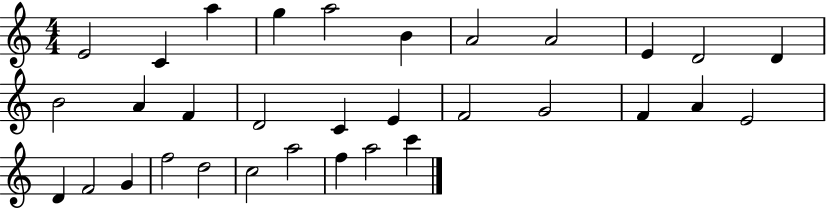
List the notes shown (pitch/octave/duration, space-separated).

E4/h C4/q A5/q G5/q A5/h B4/q A4/h A4/h E4/q D4/h D4/q B4/h A4/q F4/q D4/h C4/q E4/q F4/h G4/h F4/q A4/q E4/h D4/q F4/h G4/q F5/h D5/h C5/h A5/h F5/q A5/h C6/q